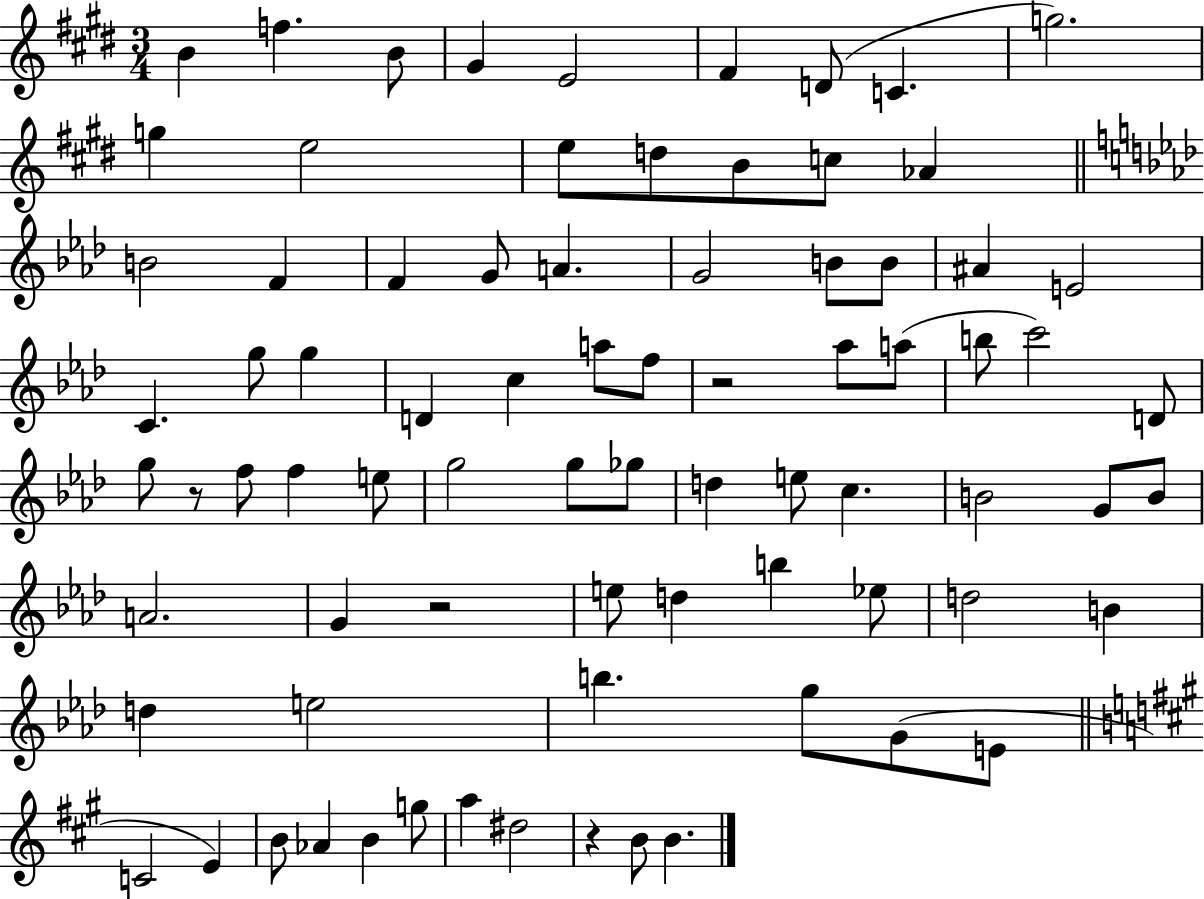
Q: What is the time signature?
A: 3/4